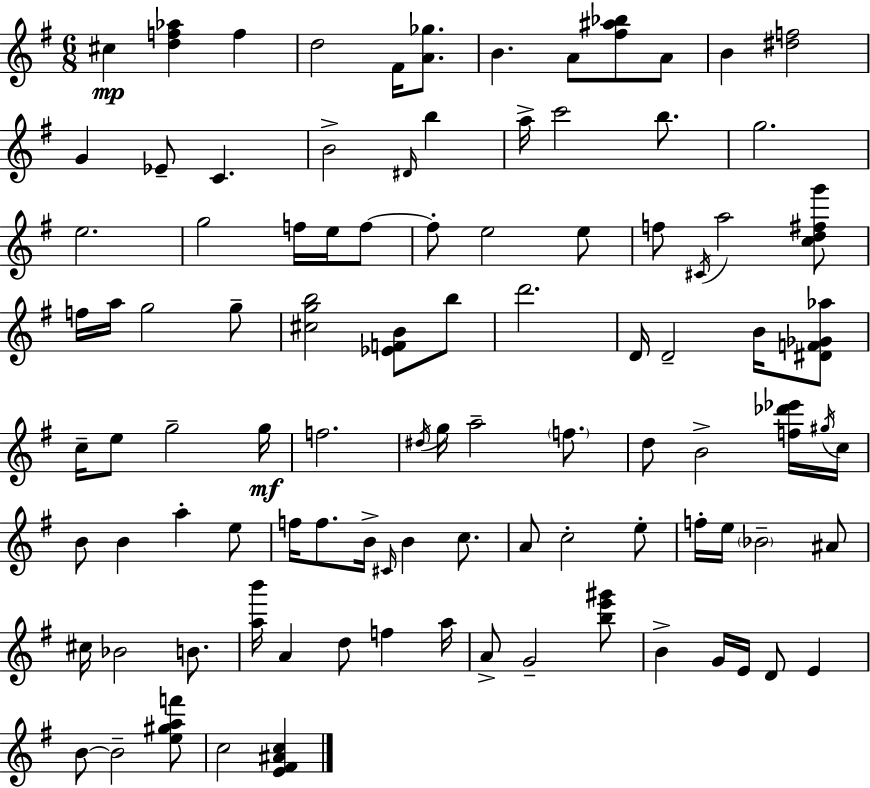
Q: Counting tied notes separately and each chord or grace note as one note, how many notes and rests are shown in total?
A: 98